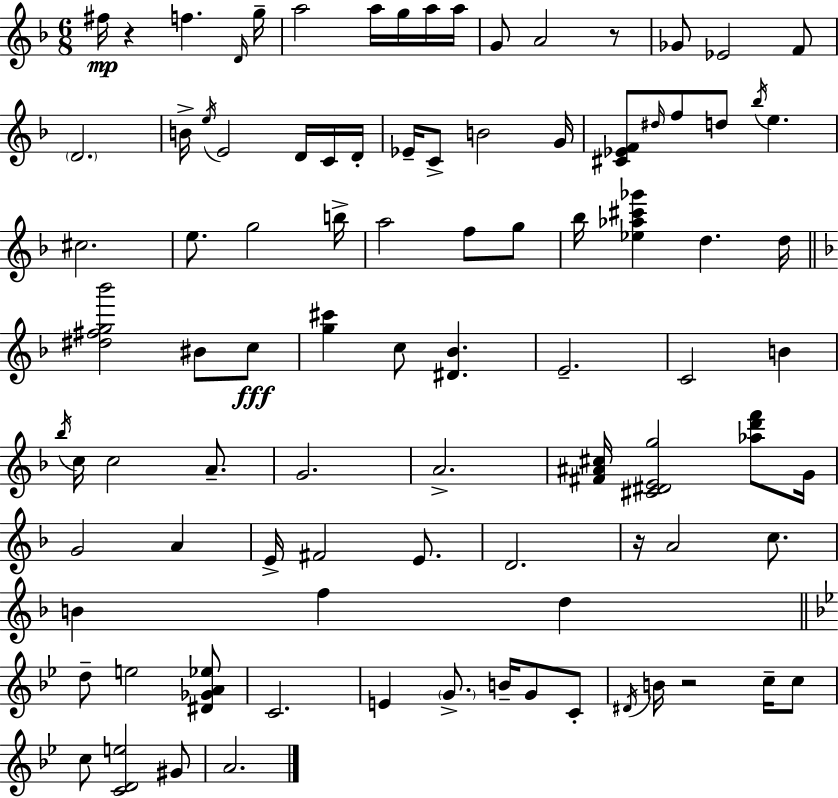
X:1
T:
M:6/8
L:1/8
K:Dm
!mp!^f/2 z2 =f3 {D/2} !tenuto!g/2 | a4 a/2 g/2 a/2 a/2 | G A4 z | _G _E4 F |
D6 | !accent!=B/2 {/e/2} E4 D/2 C/2 .D/2 | !tenuto!_E/2 !accent!C =B4 G/2 | [^C_EF] {^d/2} f =d {/b/2} =e3 |
^c6 | e3/2 g4 !accent!=b/2 | a4 f g | b/2 [_e_a^c'_g']2 d3 d/2 ||
K:Dm
[^d^fgb']4 ^B !fff!c | [g^c']2 =c [^DB]3 | !tenuto!E6 | C4 =B2 |
{/b/2} c/2 c4 !tenuto!A3/2 | G6 | !accent!A6 | [^F^A^c]/2 [^C^DEg]4 [_a=d'=f'] G/2 |
G4 A2 | !accent!E/2 ^F4 E3/2 | D6 | z/2 A4 c3/2 |
=B2 f2 d2 ||
K:Gm
!tenuto!d =e4 [^D_GA_e] | C6 | =E2 !accent!G3/2 !tenuto!=B/2 G .C | {/^D/2} =B/2 z4 !tenuto!c/2 c |
c [CD=e]4 ^G | A6 |]